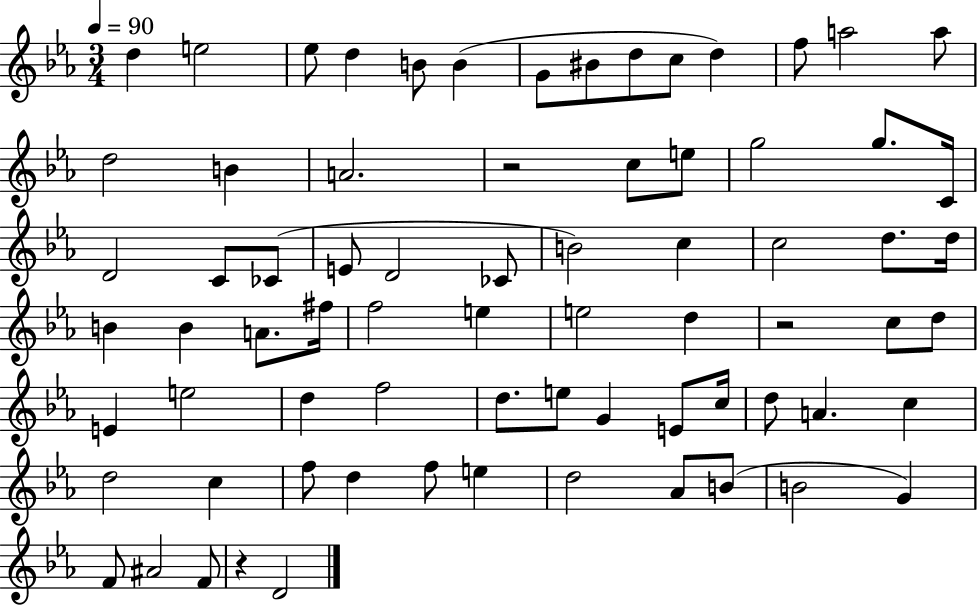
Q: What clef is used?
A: treble